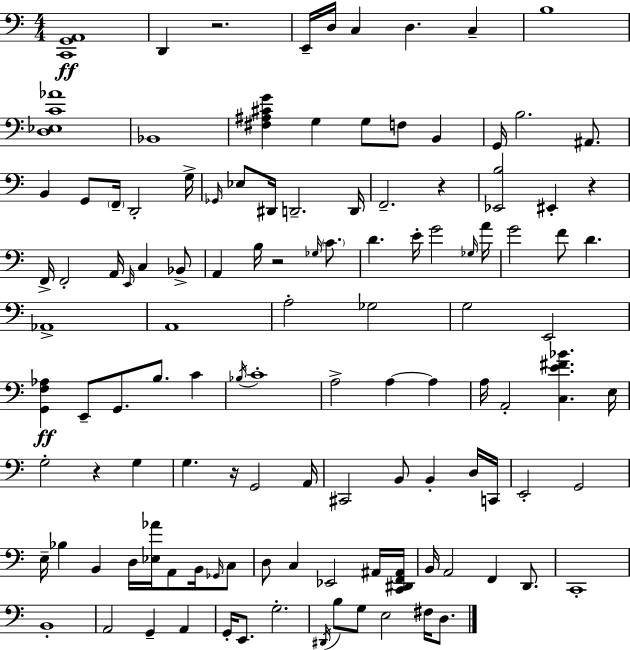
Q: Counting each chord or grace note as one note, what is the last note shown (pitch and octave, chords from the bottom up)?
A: D3